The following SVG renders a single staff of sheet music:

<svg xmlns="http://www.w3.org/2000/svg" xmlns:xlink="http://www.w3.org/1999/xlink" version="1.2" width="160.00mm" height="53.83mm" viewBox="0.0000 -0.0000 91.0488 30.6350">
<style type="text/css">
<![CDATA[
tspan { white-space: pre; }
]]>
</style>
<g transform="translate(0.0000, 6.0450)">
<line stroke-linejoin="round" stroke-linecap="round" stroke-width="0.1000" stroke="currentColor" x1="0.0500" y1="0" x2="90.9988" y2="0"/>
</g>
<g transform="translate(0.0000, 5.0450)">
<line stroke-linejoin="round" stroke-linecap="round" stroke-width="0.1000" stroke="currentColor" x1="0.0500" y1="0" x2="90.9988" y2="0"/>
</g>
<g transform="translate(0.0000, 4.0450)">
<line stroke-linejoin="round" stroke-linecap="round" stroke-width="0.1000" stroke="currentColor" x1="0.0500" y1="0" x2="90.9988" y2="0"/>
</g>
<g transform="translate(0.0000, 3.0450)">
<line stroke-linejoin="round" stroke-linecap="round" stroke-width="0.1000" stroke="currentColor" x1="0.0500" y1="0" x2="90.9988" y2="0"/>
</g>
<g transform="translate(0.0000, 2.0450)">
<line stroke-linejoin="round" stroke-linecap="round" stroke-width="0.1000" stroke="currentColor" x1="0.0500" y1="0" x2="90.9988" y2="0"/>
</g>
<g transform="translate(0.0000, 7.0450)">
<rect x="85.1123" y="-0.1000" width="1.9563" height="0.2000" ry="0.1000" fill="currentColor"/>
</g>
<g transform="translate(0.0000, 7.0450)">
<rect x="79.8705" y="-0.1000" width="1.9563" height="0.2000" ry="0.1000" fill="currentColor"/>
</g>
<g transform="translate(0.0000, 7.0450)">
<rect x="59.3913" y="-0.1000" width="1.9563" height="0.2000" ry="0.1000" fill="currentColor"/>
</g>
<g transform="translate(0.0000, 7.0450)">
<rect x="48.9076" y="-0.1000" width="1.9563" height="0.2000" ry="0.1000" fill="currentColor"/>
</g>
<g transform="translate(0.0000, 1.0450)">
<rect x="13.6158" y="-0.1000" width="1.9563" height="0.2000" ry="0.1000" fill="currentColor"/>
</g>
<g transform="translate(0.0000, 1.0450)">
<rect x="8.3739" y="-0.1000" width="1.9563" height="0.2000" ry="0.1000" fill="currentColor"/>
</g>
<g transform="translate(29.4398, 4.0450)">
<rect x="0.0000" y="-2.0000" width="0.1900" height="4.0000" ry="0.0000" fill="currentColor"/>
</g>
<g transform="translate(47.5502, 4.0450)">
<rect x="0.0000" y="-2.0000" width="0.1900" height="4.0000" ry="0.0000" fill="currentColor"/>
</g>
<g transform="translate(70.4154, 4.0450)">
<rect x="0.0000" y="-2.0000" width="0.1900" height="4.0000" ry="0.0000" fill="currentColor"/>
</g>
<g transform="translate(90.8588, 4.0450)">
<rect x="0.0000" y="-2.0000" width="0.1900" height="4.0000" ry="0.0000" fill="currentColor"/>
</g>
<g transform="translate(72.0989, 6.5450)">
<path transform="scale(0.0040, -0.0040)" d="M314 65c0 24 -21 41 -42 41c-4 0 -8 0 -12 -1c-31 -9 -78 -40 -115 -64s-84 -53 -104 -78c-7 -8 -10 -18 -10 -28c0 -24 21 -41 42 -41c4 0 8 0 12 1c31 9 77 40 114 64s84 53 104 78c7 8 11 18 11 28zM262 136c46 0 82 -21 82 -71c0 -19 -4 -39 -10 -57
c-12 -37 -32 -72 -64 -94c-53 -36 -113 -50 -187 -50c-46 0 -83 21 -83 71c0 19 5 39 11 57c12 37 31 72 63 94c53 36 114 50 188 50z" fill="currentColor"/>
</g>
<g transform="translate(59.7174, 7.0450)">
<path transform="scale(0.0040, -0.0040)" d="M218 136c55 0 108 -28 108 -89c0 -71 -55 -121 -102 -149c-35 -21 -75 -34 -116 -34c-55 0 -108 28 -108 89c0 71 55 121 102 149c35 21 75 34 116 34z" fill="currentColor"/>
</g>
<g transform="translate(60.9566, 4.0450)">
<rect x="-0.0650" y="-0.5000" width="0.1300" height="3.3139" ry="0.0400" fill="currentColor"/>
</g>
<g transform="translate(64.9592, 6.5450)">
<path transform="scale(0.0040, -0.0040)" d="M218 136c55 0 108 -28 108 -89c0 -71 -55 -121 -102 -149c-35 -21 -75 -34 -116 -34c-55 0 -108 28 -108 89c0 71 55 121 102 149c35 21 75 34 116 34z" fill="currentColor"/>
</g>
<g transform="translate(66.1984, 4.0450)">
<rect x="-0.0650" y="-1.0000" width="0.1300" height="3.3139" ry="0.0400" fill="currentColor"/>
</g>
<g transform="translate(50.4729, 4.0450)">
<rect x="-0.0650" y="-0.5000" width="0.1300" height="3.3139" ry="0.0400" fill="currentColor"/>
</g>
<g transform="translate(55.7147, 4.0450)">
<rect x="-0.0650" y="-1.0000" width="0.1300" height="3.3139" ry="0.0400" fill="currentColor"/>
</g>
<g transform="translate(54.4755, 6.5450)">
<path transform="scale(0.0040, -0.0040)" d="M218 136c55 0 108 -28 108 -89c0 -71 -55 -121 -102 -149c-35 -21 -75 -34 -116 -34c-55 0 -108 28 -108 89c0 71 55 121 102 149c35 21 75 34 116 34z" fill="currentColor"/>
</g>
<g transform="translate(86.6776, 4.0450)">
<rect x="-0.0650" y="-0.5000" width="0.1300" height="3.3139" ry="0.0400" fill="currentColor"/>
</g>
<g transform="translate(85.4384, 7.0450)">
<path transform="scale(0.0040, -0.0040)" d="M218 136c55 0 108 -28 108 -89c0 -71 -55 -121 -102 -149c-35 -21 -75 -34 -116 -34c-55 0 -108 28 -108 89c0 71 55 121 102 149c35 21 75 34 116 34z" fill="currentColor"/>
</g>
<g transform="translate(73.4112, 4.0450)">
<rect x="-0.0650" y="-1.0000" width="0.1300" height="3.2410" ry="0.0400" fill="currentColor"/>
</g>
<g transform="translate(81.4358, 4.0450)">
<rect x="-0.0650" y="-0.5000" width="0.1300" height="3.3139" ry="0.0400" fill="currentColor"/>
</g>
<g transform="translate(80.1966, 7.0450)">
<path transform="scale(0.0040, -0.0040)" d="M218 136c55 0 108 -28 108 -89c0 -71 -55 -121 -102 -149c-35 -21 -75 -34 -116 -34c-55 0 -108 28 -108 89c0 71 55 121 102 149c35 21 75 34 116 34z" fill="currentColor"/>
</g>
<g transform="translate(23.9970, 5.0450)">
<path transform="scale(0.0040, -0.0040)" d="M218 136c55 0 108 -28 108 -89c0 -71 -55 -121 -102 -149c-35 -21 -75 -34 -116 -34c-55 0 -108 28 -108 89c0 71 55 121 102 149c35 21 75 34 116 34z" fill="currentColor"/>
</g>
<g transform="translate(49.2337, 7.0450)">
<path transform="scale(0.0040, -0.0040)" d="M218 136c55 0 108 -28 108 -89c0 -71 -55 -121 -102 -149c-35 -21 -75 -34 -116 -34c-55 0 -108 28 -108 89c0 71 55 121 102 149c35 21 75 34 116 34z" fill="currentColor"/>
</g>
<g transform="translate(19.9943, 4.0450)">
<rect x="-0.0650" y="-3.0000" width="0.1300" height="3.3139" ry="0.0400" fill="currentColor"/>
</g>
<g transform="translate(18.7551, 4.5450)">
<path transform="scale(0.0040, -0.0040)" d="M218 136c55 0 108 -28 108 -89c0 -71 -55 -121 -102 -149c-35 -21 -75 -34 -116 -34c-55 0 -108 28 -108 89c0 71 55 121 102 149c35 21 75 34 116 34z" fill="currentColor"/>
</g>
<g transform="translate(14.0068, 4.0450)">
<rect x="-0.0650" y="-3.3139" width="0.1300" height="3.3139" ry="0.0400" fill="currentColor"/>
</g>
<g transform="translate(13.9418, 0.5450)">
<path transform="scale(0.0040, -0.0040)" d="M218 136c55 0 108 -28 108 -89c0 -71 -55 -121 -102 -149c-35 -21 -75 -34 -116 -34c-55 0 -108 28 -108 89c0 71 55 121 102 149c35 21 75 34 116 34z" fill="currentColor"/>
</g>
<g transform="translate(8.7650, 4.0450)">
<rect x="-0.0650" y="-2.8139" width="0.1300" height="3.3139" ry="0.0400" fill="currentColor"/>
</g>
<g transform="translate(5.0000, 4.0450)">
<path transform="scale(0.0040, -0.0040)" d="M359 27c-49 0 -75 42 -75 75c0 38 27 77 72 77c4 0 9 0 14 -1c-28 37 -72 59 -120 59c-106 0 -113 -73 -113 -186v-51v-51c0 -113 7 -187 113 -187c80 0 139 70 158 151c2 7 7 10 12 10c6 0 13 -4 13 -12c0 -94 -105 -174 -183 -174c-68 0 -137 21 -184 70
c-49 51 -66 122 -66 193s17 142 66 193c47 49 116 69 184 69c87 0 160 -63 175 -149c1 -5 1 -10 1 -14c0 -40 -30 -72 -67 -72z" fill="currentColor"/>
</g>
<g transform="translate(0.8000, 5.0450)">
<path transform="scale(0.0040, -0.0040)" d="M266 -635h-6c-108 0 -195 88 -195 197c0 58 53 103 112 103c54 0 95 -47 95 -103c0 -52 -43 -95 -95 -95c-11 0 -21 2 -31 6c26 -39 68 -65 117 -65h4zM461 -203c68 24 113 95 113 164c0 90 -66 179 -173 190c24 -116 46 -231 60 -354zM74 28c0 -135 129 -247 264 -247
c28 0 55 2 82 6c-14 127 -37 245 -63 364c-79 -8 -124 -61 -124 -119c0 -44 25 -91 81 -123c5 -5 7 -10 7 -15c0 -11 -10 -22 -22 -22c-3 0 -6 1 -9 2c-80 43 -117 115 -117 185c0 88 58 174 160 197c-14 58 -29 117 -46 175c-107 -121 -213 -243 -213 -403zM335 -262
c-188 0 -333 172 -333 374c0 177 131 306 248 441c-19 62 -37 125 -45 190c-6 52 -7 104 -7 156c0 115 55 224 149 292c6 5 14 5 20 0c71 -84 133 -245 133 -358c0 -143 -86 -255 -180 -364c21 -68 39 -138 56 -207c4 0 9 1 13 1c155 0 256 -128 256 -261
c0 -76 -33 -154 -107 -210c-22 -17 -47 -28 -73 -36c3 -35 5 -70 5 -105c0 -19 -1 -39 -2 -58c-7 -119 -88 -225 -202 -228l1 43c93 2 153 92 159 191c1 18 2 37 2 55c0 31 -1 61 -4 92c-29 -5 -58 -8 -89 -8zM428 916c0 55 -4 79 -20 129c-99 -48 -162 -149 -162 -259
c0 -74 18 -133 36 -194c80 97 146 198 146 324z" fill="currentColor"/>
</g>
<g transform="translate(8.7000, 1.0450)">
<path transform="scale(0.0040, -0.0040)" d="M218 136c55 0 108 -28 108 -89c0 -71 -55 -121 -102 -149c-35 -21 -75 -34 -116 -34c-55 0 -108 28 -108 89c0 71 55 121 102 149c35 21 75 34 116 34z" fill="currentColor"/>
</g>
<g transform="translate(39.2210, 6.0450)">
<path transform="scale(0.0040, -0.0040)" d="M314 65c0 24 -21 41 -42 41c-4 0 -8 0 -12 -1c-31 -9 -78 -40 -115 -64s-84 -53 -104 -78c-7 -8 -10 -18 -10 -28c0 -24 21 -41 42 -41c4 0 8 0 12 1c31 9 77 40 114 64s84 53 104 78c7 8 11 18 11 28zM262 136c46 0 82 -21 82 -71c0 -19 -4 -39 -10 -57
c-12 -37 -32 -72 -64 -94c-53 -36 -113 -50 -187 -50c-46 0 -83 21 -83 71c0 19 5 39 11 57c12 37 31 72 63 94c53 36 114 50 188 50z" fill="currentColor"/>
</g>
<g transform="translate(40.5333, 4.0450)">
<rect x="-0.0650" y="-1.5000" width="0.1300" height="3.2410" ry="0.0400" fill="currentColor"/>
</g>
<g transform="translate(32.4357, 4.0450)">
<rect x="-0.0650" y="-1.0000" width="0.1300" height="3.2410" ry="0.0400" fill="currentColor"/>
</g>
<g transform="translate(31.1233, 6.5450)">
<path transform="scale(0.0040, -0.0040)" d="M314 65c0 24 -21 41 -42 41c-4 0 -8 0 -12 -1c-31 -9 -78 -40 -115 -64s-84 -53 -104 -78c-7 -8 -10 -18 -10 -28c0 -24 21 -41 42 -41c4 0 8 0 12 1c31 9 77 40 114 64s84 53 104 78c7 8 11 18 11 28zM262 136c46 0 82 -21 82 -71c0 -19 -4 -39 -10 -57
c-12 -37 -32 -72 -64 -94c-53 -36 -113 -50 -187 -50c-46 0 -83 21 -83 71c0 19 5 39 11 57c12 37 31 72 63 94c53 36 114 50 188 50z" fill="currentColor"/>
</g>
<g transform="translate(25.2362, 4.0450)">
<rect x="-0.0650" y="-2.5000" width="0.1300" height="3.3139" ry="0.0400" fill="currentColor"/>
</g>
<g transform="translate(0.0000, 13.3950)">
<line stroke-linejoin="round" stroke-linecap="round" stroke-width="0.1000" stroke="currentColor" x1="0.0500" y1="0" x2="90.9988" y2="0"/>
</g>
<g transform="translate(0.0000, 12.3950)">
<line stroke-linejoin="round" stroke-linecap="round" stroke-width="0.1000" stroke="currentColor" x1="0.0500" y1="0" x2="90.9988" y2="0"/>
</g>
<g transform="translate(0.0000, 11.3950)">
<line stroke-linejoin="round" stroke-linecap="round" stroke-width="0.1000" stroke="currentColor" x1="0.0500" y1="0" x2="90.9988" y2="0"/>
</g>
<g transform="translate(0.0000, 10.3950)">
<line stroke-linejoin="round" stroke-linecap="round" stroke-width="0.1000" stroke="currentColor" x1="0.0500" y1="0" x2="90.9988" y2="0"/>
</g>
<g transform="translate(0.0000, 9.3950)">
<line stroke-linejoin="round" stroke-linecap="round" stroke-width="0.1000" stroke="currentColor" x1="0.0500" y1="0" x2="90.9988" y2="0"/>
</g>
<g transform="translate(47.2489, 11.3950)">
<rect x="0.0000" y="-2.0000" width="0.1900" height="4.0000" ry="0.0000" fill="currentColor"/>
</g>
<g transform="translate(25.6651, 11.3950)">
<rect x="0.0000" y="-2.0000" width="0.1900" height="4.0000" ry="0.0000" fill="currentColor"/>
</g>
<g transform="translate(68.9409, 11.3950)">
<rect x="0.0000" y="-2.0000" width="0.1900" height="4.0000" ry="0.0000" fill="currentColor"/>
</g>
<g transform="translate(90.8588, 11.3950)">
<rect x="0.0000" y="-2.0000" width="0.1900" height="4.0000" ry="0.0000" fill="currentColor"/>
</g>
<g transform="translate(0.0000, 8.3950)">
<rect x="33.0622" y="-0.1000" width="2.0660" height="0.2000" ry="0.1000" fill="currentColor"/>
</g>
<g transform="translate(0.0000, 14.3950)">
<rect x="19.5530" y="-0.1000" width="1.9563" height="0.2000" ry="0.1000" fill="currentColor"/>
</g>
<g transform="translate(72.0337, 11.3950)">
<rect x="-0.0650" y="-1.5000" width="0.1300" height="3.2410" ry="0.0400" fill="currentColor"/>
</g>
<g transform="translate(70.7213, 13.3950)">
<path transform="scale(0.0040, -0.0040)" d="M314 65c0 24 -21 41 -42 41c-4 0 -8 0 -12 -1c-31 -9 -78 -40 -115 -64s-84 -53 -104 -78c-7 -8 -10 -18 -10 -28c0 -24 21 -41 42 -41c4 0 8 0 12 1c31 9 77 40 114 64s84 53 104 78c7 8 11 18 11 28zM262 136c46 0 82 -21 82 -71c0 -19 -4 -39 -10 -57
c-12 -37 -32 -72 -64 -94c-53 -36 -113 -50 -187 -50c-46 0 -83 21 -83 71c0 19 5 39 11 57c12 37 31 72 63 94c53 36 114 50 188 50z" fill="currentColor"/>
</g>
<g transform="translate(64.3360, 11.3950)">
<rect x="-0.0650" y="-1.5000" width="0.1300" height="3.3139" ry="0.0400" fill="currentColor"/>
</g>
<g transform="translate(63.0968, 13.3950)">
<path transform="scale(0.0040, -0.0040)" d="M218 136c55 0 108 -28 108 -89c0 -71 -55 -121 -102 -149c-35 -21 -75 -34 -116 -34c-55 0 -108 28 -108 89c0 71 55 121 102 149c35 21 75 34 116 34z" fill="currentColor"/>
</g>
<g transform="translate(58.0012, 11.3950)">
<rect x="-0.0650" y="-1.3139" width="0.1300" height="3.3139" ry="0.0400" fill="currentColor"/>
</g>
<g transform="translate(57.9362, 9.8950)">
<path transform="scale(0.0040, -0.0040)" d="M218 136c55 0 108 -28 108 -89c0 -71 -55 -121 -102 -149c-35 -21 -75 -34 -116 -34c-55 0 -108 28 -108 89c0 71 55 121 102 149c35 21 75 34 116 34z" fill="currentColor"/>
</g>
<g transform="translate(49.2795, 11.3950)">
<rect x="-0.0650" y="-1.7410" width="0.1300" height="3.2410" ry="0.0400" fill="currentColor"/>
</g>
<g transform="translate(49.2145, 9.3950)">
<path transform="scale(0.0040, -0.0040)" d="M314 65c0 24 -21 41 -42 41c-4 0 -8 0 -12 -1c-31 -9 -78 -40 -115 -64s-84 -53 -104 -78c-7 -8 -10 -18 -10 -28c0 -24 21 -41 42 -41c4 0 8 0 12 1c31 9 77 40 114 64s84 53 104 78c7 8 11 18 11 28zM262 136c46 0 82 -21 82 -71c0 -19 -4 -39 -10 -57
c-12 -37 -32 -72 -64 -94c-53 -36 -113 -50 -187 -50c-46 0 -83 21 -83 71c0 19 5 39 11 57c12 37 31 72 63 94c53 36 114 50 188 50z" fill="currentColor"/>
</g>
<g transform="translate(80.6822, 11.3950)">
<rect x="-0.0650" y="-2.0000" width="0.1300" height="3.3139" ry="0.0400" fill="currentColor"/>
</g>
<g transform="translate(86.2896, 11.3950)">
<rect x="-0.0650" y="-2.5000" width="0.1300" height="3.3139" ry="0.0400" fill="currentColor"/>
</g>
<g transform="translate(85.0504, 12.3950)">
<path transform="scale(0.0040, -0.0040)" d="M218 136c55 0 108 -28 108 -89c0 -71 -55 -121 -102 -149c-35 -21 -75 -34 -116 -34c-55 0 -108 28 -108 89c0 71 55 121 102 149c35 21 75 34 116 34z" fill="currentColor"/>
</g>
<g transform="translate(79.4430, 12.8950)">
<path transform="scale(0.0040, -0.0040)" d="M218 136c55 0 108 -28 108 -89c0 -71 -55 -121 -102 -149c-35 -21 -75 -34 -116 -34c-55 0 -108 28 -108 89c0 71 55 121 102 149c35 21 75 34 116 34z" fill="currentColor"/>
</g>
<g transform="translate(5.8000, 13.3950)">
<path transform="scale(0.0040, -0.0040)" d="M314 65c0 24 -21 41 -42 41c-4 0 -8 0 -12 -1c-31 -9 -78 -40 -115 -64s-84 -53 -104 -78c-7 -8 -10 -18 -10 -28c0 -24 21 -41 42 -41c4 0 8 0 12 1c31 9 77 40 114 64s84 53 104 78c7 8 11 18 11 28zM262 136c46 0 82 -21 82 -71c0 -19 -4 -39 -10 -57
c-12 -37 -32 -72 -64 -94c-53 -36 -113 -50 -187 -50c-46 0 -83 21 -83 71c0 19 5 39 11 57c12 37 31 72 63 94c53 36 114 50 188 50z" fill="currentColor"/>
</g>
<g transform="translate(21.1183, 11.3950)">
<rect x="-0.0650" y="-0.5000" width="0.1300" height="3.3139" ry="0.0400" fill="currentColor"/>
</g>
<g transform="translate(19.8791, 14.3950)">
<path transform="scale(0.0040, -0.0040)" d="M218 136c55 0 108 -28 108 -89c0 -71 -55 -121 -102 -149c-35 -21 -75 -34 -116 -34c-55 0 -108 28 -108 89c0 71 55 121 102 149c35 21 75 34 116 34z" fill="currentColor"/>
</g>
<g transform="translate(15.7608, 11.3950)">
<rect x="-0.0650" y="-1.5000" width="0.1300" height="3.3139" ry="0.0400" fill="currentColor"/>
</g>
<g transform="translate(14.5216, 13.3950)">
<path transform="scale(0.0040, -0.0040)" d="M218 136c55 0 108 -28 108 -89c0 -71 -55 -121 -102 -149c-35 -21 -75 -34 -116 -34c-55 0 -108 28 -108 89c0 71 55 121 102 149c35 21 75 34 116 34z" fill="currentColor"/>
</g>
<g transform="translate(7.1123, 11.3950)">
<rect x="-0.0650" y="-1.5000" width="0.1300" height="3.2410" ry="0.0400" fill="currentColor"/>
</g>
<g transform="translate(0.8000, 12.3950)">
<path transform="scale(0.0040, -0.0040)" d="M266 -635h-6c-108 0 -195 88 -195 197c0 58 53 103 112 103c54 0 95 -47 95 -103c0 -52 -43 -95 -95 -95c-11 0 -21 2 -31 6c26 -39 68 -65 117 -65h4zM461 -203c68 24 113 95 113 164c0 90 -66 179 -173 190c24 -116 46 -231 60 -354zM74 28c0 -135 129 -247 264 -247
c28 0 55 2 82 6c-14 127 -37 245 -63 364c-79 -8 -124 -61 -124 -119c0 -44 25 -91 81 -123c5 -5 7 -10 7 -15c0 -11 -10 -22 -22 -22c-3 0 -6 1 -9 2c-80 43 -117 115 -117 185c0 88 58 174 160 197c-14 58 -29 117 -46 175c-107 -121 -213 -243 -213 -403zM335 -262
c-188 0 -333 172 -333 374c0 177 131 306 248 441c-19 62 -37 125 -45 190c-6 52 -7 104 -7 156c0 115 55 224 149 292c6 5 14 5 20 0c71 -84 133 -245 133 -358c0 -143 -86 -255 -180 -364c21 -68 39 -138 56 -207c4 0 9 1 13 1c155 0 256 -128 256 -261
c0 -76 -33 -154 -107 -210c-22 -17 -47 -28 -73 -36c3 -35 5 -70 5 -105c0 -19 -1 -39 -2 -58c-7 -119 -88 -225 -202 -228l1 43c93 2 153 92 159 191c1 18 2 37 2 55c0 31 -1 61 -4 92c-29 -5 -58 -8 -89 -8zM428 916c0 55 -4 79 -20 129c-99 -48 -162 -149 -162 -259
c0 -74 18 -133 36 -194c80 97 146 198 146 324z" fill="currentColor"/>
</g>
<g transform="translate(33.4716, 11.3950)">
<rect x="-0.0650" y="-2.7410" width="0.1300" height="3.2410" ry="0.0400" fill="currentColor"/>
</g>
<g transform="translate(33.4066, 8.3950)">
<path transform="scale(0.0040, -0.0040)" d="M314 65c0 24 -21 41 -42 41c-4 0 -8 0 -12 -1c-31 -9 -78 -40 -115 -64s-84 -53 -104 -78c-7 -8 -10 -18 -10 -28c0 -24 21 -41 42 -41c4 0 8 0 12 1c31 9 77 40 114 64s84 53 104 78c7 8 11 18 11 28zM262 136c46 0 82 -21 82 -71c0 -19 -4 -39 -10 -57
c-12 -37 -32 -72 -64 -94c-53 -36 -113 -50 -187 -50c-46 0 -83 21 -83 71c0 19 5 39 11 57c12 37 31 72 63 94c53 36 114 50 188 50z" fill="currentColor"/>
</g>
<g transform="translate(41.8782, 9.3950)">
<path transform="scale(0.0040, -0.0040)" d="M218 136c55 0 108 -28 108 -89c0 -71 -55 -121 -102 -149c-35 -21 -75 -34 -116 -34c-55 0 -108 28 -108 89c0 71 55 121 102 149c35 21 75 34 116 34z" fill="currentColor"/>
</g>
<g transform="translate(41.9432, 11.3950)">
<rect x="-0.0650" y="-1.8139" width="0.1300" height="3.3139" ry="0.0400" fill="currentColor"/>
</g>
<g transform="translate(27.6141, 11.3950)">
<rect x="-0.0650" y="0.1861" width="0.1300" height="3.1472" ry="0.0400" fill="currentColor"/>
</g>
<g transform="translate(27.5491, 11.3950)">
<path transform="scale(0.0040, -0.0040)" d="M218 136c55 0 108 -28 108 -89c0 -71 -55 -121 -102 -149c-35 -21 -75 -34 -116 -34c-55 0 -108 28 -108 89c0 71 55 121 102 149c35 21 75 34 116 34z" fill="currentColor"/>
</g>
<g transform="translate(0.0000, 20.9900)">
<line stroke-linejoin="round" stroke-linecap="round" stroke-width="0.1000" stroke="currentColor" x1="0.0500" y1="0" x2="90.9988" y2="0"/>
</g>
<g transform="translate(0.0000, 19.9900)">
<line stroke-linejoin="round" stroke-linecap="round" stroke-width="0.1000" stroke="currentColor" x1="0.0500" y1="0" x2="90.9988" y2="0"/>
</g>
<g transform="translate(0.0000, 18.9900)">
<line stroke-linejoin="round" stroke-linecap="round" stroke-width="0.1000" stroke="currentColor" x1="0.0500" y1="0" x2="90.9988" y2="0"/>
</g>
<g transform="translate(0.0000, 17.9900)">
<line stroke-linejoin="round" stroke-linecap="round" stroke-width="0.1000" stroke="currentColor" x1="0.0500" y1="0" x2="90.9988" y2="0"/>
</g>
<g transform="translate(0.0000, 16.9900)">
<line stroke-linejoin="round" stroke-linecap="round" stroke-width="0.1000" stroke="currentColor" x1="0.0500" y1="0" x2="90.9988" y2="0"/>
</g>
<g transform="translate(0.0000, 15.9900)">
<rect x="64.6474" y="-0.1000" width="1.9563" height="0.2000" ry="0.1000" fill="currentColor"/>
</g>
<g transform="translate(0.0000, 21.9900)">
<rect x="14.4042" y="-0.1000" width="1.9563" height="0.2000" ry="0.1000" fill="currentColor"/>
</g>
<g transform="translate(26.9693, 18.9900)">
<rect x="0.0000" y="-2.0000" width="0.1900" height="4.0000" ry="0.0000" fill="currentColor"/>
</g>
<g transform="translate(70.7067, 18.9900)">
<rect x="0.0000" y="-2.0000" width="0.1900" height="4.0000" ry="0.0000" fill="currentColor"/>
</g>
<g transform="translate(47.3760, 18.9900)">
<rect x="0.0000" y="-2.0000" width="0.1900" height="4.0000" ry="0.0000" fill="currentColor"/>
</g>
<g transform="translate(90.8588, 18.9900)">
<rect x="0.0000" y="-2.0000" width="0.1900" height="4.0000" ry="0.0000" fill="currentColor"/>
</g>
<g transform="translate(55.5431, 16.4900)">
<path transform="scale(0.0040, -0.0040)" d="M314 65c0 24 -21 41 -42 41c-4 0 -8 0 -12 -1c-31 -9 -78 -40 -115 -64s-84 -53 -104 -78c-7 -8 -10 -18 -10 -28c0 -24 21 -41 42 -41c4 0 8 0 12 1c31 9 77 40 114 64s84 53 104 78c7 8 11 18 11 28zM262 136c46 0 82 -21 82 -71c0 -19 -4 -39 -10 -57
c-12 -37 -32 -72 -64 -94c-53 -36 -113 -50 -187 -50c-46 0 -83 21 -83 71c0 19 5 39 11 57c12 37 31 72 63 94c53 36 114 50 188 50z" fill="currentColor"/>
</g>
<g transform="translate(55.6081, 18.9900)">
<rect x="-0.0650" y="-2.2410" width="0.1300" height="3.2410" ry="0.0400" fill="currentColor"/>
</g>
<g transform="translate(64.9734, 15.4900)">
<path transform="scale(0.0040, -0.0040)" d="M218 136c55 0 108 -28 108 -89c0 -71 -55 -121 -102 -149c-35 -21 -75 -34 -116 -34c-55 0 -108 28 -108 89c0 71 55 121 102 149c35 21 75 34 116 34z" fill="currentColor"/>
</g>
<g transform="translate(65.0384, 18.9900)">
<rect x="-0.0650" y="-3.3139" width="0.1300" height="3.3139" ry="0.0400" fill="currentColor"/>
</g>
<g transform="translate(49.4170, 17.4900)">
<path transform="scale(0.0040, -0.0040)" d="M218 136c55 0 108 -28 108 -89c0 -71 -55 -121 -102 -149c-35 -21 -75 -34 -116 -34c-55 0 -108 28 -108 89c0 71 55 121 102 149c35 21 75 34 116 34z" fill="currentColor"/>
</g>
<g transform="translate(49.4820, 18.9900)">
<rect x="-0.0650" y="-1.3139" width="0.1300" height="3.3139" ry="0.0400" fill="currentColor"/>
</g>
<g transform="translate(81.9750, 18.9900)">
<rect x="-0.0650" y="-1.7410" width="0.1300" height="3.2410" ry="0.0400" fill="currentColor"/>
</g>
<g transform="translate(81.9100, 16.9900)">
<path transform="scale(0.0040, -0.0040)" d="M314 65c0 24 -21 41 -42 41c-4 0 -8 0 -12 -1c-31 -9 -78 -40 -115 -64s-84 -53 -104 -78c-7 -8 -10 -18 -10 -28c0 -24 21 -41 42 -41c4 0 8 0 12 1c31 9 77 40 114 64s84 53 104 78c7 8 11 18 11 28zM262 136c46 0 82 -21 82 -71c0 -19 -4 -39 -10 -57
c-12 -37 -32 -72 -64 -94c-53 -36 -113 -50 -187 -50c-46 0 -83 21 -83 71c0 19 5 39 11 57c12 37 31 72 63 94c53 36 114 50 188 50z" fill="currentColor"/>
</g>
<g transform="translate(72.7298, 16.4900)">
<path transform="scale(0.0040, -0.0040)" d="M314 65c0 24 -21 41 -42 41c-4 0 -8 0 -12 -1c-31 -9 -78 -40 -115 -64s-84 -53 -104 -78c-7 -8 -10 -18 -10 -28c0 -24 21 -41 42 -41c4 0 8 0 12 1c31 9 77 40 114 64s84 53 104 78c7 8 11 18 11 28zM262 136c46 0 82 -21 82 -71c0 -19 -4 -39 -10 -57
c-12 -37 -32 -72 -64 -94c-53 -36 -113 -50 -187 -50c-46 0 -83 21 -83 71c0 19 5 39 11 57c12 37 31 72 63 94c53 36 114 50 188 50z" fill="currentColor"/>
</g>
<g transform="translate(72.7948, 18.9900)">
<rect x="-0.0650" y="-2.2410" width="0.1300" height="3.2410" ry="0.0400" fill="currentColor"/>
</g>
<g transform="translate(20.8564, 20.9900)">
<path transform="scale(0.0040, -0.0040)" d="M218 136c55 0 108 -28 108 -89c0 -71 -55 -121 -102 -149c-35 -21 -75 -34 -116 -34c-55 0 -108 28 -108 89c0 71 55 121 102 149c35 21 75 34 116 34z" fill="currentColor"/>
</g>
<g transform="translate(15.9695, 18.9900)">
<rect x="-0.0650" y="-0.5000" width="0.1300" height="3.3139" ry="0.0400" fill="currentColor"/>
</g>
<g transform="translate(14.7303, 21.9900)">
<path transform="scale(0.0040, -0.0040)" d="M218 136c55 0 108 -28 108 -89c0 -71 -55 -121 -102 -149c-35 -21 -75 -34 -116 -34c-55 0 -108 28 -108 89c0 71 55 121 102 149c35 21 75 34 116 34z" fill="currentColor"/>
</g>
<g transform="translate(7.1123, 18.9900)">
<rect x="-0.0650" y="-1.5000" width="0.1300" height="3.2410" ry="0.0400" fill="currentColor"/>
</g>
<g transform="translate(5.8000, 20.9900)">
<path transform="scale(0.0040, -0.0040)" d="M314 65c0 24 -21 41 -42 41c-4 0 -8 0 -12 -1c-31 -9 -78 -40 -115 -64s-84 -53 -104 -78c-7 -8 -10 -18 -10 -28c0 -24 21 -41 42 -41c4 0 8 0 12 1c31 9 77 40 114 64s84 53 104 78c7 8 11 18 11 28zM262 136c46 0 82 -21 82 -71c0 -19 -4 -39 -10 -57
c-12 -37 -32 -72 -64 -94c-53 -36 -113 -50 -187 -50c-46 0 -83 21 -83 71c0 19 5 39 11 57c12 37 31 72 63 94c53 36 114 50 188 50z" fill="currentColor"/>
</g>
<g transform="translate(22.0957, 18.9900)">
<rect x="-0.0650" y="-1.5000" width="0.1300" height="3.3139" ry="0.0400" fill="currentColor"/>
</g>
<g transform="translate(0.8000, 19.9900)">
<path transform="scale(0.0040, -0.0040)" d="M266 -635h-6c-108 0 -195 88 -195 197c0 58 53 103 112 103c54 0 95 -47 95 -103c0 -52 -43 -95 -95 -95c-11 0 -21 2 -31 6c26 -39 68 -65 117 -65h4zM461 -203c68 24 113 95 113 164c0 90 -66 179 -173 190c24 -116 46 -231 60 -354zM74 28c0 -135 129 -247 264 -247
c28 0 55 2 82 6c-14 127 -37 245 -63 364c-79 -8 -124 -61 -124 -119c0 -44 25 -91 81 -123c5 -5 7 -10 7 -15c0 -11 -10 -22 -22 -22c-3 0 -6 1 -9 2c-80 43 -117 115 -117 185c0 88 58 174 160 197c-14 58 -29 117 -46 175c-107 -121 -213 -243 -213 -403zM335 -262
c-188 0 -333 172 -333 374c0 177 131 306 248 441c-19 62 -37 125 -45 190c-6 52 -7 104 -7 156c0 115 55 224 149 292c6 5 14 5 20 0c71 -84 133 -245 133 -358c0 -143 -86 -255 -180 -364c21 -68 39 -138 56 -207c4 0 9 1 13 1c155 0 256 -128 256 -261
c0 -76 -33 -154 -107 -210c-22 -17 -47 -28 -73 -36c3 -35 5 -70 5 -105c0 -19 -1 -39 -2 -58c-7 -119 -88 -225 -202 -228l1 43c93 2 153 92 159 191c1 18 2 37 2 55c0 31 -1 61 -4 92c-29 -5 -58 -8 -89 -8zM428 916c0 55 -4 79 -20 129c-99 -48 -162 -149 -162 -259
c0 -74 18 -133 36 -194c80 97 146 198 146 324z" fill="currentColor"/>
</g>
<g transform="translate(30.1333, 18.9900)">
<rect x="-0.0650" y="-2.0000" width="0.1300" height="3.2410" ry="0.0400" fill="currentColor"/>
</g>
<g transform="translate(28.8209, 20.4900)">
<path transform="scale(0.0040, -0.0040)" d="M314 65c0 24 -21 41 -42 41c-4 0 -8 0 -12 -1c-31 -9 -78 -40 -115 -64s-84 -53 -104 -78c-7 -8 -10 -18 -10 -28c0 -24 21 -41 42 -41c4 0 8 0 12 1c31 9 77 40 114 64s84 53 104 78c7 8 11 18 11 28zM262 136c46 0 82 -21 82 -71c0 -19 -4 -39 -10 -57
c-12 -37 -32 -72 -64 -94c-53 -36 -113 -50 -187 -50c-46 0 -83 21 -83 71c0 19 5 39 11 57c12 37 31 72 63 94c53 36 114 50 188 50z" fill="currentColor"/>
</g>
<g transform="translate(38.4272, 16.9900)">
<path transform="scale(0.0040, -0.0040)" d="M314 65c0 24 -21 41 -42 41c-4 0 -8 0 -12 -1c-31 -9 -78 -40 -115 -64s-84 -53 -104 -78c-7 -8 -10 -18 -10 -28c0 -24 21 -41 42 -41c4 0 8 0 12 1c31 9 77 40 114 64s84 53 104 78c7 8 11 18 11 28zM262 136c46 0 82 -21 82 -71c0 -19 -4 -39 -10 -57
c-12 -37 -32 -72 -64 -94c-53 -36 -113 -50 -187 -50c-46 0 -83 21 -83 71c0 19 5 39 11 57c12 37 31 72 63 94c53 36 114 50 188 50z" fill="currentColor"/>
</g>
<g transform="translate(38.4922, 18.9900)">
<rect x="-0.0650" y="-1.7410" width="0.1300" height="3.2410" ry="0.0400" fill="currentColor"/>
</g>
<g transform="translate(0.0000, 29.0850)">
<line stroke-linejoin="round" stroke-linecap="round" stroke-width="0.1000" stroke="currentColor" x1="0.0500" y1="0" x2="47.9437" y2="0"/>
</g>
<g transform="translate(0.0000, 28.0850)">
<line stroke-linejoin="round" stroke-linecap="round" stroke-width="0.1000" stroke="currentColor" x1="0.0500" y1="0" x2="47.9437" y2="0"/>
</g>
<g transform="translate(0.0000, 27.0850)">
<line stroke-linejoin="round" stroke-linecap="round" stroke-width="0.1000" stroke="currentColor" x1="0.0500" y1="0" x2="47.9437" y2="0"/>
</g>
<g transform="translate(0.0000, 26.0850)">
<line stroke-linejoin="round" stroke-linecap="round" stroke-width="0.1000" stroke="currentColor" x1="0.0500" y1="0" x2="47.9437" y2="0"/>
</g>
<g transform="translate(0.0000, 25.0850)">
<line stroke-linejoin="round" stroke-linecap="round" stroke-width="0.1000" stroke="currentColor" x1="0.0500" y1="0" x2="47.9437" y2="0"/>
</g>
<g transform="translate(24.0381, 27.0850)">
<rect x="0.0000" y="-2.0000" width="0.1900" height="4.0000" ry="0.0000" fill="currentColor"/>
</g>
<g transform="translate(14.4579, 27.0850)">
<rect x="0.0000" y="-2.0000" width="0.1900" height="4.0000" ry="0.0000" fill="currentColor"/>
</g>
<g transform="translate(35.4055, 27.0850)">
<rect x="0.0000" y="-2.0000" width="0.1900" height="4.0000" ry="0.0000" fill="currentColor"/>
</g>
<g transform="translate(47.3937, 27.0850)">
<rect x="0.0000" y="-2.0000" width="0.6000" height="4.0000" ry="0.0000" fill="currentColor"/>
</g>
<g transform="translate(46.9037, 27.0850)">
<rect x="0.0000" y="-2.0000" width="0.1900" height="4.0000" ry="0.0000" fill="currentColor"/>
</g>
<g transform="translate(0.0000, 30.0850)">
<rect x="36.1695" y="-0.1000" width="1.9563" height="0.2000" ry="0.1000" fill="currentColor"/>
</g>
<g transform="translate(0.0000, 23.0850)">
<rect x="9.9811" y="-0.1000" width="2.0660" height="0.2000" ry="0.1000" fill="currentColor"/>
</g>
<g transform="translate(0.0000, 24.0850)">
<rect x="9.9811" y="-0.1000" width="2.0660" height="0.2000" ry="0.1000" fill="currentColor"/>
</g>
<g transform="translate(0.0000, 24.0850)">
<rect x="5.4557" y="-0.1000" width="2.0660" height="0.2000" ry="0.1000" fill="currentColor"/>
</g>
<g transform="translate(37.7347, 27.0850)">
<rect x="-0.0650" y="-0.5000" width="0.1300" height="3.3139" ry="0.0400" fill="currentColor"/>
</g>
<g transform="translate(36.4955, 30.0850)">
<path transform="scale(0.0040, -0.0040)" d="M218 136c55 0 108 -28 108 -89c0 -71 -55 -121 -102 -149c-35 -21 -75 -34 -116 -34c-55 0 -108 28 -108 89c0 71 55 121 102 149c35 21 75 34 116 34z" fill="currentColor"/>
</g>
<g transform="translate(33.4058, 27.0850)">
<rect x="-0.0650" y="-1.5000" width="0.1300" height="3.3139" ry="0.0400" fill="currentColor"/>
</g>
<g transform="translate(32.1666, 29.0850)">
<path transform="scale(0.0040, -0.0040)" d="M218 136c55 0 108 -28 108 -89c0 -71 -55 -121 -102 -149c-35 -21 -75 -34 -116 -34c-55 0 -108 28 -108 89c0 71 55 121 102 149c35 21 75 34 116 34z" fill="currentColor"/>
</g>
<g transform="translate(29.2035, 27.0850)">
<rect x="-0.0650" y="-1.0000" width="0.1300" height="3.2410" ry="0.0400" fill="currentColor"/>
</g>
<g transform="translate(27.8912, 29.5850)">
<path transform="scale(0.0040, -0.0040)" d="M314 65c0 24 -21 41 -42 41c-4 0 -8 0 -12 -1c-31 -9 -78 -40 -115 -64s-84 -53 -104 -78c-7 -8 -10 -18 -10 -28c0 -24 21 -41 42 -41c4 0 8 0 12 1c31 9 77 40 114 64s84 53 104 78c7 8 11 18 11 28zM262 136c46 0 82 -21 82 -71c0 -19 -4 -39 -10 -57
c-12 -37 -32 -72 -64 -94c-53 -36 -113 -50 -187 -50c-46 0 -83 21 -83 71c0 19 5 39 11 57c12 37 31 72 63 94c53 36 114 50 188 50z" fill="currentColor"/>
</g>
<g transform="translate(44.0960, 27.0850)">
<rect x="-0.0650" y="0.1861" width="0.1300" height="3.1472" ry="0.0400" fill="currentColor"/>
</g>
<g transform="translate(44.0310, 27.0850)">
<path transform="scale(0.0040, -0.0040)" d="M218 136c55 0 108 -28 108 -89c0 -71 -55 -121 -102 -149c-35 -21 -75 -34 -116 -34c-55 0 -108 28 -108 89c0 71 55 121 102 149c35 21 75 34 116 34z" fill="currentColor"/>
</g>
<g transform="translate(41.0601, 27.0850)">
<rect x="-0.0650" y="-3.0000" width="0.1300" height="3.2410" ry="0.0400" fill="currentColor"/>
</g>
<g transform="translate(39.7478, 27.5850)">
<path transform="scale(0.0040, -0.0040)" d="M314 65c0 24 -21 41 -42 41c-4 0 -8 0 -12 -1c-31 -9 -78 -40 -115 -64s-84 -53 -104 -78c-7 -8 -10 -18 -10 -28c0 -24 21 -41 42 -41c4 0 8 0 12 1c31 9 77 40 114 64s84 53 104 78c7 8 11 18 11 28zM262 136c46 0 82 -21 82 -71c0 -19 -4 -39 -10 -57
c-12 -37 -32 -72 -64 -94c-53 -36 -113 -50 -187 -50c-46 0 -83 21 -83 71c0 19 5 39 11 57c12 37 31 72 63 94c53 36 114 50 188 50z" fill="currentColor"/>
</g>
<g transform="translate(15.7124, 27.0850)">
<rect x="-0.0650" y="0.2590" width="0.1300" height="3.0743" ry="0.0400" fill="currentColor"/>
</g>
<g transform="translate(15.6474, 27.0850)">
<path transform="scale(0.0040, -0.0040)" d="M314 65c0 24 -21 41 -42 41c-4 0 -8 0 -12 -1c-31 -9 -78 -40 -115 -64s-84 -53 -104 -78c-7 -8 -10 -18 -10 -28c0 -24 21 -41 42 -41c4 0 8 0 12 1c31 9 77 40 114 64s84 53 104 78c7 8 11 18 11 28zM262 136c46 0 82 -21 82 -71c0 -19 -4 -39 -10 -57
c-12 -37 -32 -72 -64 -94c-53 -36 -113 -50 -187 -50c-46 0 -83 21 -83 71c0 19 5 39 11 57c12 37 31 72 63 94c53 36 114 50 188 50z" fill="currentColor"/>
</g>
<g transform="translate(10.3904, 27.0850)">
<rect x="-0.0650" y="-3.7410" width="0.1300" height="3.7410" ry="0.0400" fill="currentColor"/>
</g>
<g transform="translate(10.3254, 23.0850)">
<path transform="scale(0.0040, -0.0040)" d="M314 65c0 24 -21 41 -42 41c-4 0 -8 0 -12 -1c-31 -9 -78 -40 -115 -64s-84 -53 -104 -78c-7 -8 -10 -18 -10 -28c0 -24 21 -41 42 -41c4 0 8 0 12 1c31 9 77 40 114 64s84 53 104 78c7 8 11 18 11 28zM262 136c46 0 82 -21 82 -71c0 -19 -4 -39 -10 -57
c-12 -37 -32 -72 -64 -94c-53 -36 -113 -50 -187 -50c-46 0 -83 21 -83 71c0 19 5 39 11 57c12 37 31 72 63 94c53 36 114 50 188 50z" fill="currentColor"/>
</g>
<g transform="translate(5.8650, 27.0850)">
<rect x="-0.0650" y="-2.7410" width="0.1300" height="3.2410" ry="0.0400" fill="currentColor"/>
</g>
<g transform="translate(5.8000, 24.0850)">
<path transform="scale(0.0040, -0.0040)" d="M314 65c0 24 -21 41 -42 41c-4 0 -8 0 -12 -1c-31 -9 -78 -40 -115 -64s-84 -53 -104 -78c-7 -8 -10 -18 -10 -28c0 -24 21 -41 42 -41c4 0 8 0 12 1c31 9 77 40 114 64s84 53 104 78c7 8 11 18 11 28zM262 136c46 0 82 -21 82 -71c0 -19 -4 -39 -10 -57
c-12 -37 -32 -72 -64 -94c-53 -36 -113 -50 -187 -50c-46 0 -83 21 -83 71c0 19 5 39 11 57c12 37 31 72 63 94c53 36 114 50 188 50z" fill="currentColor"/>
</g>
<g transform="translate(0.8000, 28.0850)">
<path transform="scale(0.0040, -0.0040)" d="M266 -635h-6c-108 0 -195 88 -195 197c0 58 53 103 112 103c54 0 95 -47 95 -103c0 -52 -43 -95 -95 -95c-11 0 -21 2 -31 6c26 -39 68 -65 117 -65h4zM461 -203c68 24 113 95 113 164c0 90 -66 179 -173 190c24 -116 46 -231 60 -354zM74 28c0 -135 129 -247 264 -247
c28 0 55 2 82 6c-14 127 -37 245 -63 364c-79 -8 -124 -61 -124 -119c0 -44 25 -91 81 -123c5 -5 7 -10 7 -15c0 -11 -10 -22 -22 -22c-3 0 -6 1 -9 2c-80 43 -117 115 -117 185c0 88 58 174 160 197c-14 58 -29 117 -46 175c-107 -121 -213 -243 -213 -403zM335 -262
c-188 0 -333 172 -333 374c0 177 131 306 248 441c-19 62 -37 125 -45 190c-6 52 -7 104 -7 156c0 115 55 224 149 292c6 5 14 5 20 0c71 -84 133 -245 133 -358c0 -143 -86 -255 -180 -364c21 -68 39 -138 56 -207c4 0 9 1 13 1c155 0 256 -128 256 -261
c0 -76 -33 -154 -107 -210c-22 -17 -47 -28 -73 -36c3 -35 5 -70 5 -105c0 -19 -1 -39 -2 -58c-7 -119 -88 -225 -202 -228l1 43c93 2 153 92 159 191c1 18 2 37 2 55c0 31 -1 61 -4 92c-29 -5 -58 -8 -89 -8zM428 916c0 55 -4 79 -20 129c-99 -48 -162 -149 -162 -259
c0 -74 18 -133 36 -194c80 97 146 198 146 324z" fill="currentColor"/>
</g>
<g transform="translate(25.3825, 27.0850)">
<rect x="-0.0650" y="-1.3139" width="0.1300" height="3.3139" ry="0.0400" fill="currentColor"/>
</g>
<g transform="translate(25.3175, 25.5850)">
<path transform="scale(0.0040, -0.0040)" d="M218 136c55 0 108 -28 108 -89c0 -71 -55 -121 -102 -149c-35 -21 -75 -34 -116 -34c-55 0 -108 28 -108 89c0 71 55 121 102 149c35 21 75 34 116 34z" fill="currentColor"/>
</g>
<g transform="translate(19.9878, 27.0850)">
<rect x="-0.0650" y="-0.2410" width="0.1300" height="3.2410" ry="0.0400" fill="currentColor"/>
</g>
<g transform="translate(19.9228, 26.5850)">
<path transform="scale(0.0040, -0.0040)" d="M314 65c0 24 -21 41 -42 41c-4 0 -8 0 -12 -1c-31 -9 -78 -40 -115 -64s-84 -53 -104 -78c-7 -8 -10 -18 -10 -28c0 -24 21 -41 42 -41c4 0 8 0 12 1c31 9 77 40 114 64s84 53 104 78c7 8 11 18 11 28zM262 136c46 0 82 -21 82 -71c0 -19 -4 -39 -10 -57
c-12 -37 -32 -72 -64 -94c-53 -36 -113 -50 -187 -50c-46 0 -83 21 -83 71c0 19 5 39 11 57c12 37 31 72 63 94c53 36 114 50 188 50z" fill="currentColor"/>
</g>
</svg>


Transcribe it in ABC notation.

X:1
T:
M:C
L:1/8
K:C
a2 b2 A2 G2 | D4 E4 | C2 D2 C2 D2 | D4 C2 C2 |
E4 E2 C2 | B2 a4 f2 | f4 e2 E2 | E4 F2 G2 |
E4 C2 E2 | F4 f4 | e2 g4 b2 | g4 f4 |
a4 c'4 | B4 c4 | e2 D4 E2 | C2 A4 B2 |]